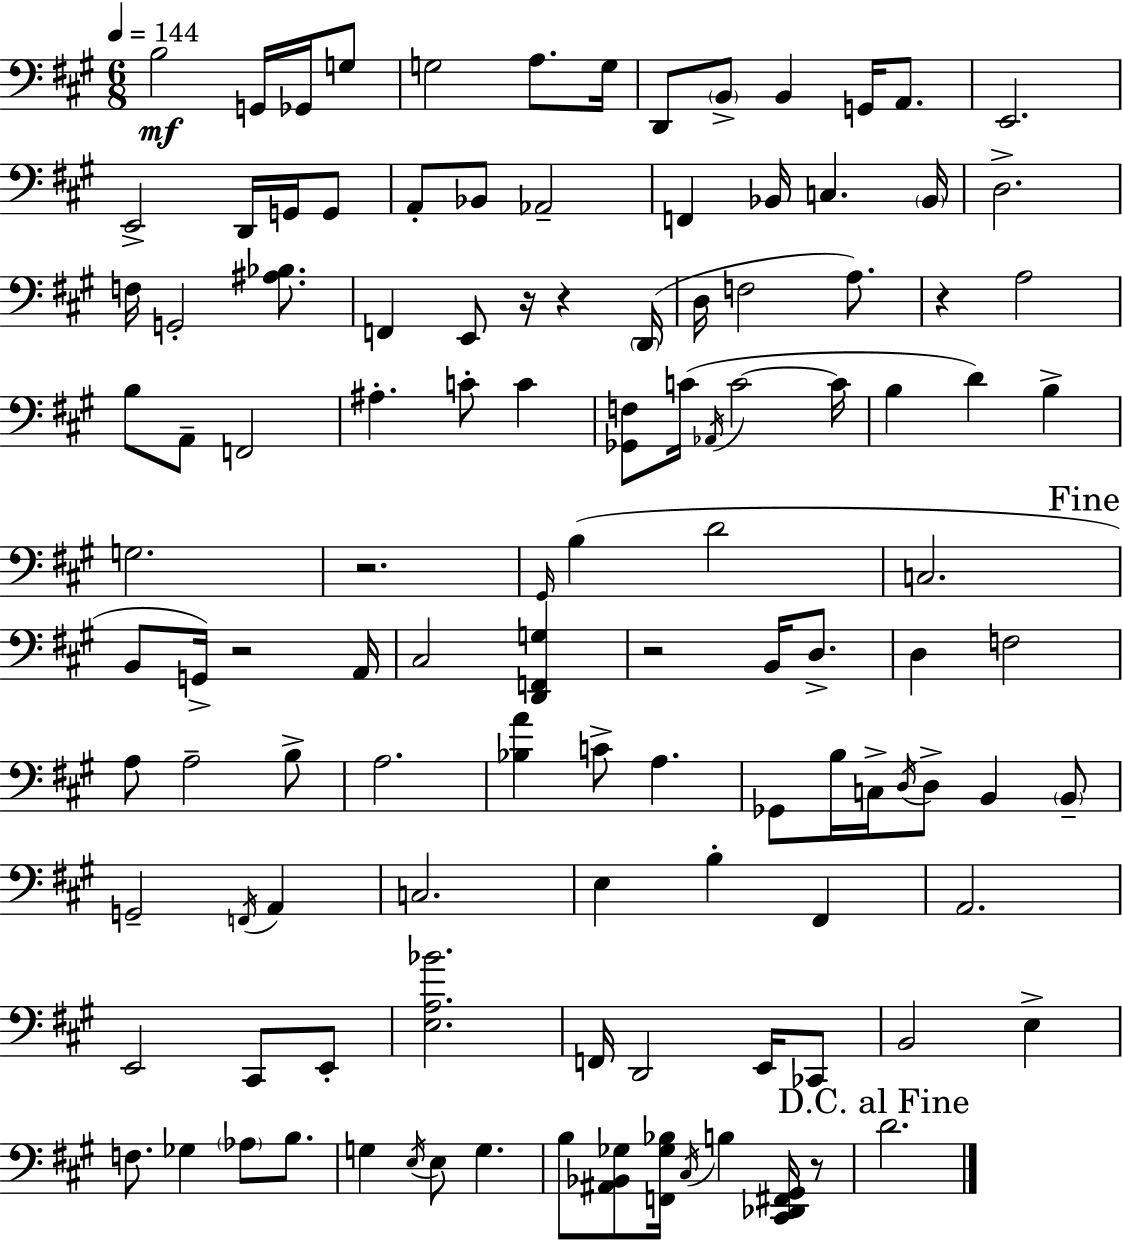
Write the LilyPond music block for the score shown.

{
  \clef bass
  \numericTimeSignature
  \time 6/8
  \key a \major
  \tempo 4 = 144
  b2\mf g,16 ges,16 g8 | g2 a8. g16 | d,8 \parenthesize b,8-> b,4 g,16 a,8. | e,2. | \break e,2-> d,16 g,16 g,8 | a,8-. bes,8 aes,2-- | f,4 bes,16 c4. \parenthesize bes,16 | d2.-> | \break f16 g,2-. <ais bes>8. | f,4 e,8 r16 r4 \parenthesize d,16( | d16 f2 a8.) | r4 a2 | \break b8 a,8-- f,2 | ais4.-. c'8-. c'4 | <ges, f>8 c'16( \acciaccatura { aes,16 } c'2~ c'16 | b4 d'4) b4-> | \break g2. | r2. | \grace { gis,16 }( b4 d'2 | c2. | \break \once \override Score.RehearsalMark.break-visibility = #begin-of-line-invisible \once \override Score.RehearsalMark.self-alignment-X = #RIGHT \mark "Fine" b,8 g,16->) r2 a,16 | cis2 <d, f, g>4 | r2 b,16 d8.-> | d4 f2 | \break a8 a2-- b8-> | a2. | <bes a'>4 c'8-> a4. | ges,8 b16 c16-> \acciaccatura { d16 } d8-> b,4 \parenthesize b,8-- | \break g,2-- \acciaccatura { f,16 } a,4 | c2. | e4 b4-. fis,4 | a,2. | \break e,2 cis,8 e,8-. | <e a bes'>2. | f,16 d,2 e,16 ces,8 | b,2 e4-> | \break f8. ges4 \parenthesize aes8 b8. | g4 \acciaccatura { e16 } e8 g4. | b8 <ais, bes, ges>8 <f, ges bes>16 \acciaccatura { cis16 } b4 <cis, des, fis, gis,>16 r8 | d'2. | \break \once \override Score.RehearsalMark.break-visibility = #begin-of-line-invisible \once \override Score.RehearsalMark.self-alignment-X = #RIGHT \mark "D.C. al Fine" \bar "|."
}